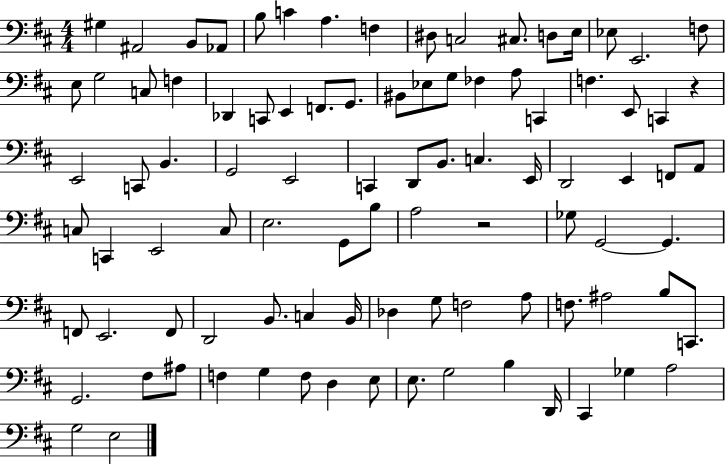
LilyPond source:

{
  \clef bass
  \numericTimeSignature
  \time 4/4
  \key d \major
  gis4 ais,2 b,8 aes,8 | b8 c'4 a4. f4 | dis8 c2 cis8. d8 e16 | ees8 e,2. f8 | \break e8 g2 c8 f4 | des,4 c,8 e,4 f,8. g,8. | bis,8 ees8 g8 fes4 a8 c,4 | f4. e,8 c,4 r4 | \break e,2 c,8 b,4. | g,2 e,2 | c,4 d,8 b,8. c4. e,16 | d,2 e,4 f,8 a,8 | \break c8 c,4 e,2 c8 | e2. g,8 b8 | a2 r2 | ges8 g,2~ g,4. | \break f,8 e,2. f,8 | d,2 b,8. c4 b,16 | des4 g8 f2 a8 | f8. ais2 b8 c,8. | \break g,2. fis8 ais8 | f4 g4 f8 d4 e8 | e8. g2 b4 d,16 | cis,4 ges4 a2 | \break g2 e2 | \bar "|."
}